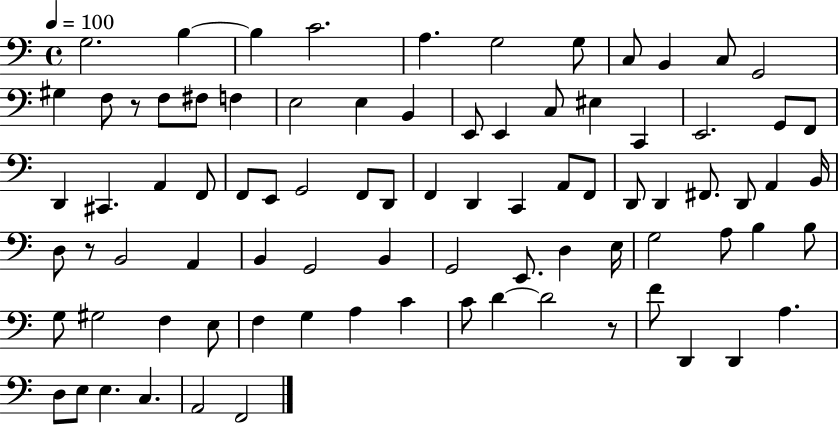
G3/h. B3/q B3/q C4/h. A3/q. G3/h G3/e C3/e B2/q C3/e G2/h G#3/q F3/e R/e F3/e F#3/e F3/q E3/h E3/q B2/q E2/e E2/q C3/e E#3/q C2/q E2/h. G2/e F2/e D2/q C#2/q. A2/q F2/e F2/e E2/e G2/h F2/e D2/e F2/q D2/q C2/q A2/e F2/e D2/e D2/q F#2/e. D2/e A2/q B2/s D3/e R/e B2/h A2/q B2/q G2/h B2/q G2/h E2/e. D3/q E3/s G3/h A3/e B3/q B3/e G3/e G#3/h F3/q E3/e F3/q G3/q A3/q C4/q C4/e D4/q D4/h R/e F4/e D2/q D2/q A3/q. D3/e E3/e E3/q. C3/q. A2/h F2/h